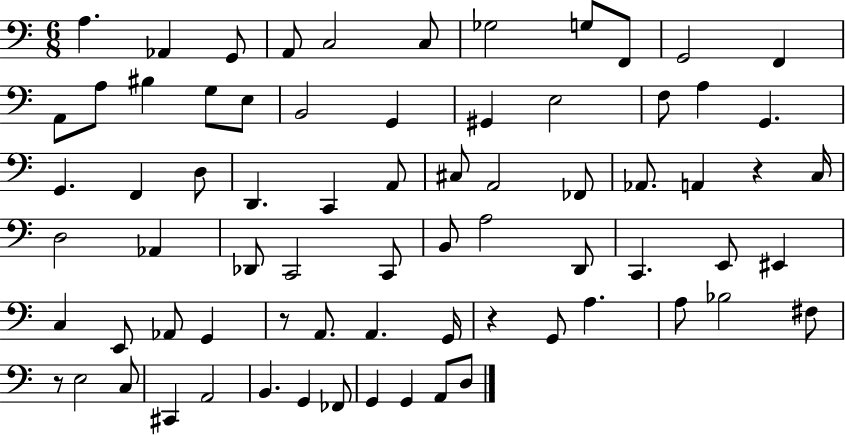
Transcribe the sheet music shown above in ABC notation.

X:1
T:
M:6/8
L:1/8
K:C clef=bass
A,3 _A,,2 G,, | A,, C,4 C, | _G,4 =G, F,, | G,,4 F,,2 |
A,, A, ^B,2 G, E, | B,,4 G,,2 | ^G,,2 E,4 | F, A,2 G,,3 |
G,,3 F,,2 D, | D,,3 C,,2 A,, | ^C, A,,4 _F,, | _A,,3/2 =A,,2 z2 C,/2 |
D,4 _A,,2 | _D,, C,,4 C,, | B,, A,4 D,, | C,,3 E,, ^E,,2 |
C,2 E,, _A,, G,,2 | z A,,3/2 A,,3 G,,/2 | z2 G,, A,3 | A, _B,4 ^F, |
z E,4 C, | ^C,,2 A,,4 | B,,3 G,,2 _F,, | G,,2 G,,2 A,, D, |]